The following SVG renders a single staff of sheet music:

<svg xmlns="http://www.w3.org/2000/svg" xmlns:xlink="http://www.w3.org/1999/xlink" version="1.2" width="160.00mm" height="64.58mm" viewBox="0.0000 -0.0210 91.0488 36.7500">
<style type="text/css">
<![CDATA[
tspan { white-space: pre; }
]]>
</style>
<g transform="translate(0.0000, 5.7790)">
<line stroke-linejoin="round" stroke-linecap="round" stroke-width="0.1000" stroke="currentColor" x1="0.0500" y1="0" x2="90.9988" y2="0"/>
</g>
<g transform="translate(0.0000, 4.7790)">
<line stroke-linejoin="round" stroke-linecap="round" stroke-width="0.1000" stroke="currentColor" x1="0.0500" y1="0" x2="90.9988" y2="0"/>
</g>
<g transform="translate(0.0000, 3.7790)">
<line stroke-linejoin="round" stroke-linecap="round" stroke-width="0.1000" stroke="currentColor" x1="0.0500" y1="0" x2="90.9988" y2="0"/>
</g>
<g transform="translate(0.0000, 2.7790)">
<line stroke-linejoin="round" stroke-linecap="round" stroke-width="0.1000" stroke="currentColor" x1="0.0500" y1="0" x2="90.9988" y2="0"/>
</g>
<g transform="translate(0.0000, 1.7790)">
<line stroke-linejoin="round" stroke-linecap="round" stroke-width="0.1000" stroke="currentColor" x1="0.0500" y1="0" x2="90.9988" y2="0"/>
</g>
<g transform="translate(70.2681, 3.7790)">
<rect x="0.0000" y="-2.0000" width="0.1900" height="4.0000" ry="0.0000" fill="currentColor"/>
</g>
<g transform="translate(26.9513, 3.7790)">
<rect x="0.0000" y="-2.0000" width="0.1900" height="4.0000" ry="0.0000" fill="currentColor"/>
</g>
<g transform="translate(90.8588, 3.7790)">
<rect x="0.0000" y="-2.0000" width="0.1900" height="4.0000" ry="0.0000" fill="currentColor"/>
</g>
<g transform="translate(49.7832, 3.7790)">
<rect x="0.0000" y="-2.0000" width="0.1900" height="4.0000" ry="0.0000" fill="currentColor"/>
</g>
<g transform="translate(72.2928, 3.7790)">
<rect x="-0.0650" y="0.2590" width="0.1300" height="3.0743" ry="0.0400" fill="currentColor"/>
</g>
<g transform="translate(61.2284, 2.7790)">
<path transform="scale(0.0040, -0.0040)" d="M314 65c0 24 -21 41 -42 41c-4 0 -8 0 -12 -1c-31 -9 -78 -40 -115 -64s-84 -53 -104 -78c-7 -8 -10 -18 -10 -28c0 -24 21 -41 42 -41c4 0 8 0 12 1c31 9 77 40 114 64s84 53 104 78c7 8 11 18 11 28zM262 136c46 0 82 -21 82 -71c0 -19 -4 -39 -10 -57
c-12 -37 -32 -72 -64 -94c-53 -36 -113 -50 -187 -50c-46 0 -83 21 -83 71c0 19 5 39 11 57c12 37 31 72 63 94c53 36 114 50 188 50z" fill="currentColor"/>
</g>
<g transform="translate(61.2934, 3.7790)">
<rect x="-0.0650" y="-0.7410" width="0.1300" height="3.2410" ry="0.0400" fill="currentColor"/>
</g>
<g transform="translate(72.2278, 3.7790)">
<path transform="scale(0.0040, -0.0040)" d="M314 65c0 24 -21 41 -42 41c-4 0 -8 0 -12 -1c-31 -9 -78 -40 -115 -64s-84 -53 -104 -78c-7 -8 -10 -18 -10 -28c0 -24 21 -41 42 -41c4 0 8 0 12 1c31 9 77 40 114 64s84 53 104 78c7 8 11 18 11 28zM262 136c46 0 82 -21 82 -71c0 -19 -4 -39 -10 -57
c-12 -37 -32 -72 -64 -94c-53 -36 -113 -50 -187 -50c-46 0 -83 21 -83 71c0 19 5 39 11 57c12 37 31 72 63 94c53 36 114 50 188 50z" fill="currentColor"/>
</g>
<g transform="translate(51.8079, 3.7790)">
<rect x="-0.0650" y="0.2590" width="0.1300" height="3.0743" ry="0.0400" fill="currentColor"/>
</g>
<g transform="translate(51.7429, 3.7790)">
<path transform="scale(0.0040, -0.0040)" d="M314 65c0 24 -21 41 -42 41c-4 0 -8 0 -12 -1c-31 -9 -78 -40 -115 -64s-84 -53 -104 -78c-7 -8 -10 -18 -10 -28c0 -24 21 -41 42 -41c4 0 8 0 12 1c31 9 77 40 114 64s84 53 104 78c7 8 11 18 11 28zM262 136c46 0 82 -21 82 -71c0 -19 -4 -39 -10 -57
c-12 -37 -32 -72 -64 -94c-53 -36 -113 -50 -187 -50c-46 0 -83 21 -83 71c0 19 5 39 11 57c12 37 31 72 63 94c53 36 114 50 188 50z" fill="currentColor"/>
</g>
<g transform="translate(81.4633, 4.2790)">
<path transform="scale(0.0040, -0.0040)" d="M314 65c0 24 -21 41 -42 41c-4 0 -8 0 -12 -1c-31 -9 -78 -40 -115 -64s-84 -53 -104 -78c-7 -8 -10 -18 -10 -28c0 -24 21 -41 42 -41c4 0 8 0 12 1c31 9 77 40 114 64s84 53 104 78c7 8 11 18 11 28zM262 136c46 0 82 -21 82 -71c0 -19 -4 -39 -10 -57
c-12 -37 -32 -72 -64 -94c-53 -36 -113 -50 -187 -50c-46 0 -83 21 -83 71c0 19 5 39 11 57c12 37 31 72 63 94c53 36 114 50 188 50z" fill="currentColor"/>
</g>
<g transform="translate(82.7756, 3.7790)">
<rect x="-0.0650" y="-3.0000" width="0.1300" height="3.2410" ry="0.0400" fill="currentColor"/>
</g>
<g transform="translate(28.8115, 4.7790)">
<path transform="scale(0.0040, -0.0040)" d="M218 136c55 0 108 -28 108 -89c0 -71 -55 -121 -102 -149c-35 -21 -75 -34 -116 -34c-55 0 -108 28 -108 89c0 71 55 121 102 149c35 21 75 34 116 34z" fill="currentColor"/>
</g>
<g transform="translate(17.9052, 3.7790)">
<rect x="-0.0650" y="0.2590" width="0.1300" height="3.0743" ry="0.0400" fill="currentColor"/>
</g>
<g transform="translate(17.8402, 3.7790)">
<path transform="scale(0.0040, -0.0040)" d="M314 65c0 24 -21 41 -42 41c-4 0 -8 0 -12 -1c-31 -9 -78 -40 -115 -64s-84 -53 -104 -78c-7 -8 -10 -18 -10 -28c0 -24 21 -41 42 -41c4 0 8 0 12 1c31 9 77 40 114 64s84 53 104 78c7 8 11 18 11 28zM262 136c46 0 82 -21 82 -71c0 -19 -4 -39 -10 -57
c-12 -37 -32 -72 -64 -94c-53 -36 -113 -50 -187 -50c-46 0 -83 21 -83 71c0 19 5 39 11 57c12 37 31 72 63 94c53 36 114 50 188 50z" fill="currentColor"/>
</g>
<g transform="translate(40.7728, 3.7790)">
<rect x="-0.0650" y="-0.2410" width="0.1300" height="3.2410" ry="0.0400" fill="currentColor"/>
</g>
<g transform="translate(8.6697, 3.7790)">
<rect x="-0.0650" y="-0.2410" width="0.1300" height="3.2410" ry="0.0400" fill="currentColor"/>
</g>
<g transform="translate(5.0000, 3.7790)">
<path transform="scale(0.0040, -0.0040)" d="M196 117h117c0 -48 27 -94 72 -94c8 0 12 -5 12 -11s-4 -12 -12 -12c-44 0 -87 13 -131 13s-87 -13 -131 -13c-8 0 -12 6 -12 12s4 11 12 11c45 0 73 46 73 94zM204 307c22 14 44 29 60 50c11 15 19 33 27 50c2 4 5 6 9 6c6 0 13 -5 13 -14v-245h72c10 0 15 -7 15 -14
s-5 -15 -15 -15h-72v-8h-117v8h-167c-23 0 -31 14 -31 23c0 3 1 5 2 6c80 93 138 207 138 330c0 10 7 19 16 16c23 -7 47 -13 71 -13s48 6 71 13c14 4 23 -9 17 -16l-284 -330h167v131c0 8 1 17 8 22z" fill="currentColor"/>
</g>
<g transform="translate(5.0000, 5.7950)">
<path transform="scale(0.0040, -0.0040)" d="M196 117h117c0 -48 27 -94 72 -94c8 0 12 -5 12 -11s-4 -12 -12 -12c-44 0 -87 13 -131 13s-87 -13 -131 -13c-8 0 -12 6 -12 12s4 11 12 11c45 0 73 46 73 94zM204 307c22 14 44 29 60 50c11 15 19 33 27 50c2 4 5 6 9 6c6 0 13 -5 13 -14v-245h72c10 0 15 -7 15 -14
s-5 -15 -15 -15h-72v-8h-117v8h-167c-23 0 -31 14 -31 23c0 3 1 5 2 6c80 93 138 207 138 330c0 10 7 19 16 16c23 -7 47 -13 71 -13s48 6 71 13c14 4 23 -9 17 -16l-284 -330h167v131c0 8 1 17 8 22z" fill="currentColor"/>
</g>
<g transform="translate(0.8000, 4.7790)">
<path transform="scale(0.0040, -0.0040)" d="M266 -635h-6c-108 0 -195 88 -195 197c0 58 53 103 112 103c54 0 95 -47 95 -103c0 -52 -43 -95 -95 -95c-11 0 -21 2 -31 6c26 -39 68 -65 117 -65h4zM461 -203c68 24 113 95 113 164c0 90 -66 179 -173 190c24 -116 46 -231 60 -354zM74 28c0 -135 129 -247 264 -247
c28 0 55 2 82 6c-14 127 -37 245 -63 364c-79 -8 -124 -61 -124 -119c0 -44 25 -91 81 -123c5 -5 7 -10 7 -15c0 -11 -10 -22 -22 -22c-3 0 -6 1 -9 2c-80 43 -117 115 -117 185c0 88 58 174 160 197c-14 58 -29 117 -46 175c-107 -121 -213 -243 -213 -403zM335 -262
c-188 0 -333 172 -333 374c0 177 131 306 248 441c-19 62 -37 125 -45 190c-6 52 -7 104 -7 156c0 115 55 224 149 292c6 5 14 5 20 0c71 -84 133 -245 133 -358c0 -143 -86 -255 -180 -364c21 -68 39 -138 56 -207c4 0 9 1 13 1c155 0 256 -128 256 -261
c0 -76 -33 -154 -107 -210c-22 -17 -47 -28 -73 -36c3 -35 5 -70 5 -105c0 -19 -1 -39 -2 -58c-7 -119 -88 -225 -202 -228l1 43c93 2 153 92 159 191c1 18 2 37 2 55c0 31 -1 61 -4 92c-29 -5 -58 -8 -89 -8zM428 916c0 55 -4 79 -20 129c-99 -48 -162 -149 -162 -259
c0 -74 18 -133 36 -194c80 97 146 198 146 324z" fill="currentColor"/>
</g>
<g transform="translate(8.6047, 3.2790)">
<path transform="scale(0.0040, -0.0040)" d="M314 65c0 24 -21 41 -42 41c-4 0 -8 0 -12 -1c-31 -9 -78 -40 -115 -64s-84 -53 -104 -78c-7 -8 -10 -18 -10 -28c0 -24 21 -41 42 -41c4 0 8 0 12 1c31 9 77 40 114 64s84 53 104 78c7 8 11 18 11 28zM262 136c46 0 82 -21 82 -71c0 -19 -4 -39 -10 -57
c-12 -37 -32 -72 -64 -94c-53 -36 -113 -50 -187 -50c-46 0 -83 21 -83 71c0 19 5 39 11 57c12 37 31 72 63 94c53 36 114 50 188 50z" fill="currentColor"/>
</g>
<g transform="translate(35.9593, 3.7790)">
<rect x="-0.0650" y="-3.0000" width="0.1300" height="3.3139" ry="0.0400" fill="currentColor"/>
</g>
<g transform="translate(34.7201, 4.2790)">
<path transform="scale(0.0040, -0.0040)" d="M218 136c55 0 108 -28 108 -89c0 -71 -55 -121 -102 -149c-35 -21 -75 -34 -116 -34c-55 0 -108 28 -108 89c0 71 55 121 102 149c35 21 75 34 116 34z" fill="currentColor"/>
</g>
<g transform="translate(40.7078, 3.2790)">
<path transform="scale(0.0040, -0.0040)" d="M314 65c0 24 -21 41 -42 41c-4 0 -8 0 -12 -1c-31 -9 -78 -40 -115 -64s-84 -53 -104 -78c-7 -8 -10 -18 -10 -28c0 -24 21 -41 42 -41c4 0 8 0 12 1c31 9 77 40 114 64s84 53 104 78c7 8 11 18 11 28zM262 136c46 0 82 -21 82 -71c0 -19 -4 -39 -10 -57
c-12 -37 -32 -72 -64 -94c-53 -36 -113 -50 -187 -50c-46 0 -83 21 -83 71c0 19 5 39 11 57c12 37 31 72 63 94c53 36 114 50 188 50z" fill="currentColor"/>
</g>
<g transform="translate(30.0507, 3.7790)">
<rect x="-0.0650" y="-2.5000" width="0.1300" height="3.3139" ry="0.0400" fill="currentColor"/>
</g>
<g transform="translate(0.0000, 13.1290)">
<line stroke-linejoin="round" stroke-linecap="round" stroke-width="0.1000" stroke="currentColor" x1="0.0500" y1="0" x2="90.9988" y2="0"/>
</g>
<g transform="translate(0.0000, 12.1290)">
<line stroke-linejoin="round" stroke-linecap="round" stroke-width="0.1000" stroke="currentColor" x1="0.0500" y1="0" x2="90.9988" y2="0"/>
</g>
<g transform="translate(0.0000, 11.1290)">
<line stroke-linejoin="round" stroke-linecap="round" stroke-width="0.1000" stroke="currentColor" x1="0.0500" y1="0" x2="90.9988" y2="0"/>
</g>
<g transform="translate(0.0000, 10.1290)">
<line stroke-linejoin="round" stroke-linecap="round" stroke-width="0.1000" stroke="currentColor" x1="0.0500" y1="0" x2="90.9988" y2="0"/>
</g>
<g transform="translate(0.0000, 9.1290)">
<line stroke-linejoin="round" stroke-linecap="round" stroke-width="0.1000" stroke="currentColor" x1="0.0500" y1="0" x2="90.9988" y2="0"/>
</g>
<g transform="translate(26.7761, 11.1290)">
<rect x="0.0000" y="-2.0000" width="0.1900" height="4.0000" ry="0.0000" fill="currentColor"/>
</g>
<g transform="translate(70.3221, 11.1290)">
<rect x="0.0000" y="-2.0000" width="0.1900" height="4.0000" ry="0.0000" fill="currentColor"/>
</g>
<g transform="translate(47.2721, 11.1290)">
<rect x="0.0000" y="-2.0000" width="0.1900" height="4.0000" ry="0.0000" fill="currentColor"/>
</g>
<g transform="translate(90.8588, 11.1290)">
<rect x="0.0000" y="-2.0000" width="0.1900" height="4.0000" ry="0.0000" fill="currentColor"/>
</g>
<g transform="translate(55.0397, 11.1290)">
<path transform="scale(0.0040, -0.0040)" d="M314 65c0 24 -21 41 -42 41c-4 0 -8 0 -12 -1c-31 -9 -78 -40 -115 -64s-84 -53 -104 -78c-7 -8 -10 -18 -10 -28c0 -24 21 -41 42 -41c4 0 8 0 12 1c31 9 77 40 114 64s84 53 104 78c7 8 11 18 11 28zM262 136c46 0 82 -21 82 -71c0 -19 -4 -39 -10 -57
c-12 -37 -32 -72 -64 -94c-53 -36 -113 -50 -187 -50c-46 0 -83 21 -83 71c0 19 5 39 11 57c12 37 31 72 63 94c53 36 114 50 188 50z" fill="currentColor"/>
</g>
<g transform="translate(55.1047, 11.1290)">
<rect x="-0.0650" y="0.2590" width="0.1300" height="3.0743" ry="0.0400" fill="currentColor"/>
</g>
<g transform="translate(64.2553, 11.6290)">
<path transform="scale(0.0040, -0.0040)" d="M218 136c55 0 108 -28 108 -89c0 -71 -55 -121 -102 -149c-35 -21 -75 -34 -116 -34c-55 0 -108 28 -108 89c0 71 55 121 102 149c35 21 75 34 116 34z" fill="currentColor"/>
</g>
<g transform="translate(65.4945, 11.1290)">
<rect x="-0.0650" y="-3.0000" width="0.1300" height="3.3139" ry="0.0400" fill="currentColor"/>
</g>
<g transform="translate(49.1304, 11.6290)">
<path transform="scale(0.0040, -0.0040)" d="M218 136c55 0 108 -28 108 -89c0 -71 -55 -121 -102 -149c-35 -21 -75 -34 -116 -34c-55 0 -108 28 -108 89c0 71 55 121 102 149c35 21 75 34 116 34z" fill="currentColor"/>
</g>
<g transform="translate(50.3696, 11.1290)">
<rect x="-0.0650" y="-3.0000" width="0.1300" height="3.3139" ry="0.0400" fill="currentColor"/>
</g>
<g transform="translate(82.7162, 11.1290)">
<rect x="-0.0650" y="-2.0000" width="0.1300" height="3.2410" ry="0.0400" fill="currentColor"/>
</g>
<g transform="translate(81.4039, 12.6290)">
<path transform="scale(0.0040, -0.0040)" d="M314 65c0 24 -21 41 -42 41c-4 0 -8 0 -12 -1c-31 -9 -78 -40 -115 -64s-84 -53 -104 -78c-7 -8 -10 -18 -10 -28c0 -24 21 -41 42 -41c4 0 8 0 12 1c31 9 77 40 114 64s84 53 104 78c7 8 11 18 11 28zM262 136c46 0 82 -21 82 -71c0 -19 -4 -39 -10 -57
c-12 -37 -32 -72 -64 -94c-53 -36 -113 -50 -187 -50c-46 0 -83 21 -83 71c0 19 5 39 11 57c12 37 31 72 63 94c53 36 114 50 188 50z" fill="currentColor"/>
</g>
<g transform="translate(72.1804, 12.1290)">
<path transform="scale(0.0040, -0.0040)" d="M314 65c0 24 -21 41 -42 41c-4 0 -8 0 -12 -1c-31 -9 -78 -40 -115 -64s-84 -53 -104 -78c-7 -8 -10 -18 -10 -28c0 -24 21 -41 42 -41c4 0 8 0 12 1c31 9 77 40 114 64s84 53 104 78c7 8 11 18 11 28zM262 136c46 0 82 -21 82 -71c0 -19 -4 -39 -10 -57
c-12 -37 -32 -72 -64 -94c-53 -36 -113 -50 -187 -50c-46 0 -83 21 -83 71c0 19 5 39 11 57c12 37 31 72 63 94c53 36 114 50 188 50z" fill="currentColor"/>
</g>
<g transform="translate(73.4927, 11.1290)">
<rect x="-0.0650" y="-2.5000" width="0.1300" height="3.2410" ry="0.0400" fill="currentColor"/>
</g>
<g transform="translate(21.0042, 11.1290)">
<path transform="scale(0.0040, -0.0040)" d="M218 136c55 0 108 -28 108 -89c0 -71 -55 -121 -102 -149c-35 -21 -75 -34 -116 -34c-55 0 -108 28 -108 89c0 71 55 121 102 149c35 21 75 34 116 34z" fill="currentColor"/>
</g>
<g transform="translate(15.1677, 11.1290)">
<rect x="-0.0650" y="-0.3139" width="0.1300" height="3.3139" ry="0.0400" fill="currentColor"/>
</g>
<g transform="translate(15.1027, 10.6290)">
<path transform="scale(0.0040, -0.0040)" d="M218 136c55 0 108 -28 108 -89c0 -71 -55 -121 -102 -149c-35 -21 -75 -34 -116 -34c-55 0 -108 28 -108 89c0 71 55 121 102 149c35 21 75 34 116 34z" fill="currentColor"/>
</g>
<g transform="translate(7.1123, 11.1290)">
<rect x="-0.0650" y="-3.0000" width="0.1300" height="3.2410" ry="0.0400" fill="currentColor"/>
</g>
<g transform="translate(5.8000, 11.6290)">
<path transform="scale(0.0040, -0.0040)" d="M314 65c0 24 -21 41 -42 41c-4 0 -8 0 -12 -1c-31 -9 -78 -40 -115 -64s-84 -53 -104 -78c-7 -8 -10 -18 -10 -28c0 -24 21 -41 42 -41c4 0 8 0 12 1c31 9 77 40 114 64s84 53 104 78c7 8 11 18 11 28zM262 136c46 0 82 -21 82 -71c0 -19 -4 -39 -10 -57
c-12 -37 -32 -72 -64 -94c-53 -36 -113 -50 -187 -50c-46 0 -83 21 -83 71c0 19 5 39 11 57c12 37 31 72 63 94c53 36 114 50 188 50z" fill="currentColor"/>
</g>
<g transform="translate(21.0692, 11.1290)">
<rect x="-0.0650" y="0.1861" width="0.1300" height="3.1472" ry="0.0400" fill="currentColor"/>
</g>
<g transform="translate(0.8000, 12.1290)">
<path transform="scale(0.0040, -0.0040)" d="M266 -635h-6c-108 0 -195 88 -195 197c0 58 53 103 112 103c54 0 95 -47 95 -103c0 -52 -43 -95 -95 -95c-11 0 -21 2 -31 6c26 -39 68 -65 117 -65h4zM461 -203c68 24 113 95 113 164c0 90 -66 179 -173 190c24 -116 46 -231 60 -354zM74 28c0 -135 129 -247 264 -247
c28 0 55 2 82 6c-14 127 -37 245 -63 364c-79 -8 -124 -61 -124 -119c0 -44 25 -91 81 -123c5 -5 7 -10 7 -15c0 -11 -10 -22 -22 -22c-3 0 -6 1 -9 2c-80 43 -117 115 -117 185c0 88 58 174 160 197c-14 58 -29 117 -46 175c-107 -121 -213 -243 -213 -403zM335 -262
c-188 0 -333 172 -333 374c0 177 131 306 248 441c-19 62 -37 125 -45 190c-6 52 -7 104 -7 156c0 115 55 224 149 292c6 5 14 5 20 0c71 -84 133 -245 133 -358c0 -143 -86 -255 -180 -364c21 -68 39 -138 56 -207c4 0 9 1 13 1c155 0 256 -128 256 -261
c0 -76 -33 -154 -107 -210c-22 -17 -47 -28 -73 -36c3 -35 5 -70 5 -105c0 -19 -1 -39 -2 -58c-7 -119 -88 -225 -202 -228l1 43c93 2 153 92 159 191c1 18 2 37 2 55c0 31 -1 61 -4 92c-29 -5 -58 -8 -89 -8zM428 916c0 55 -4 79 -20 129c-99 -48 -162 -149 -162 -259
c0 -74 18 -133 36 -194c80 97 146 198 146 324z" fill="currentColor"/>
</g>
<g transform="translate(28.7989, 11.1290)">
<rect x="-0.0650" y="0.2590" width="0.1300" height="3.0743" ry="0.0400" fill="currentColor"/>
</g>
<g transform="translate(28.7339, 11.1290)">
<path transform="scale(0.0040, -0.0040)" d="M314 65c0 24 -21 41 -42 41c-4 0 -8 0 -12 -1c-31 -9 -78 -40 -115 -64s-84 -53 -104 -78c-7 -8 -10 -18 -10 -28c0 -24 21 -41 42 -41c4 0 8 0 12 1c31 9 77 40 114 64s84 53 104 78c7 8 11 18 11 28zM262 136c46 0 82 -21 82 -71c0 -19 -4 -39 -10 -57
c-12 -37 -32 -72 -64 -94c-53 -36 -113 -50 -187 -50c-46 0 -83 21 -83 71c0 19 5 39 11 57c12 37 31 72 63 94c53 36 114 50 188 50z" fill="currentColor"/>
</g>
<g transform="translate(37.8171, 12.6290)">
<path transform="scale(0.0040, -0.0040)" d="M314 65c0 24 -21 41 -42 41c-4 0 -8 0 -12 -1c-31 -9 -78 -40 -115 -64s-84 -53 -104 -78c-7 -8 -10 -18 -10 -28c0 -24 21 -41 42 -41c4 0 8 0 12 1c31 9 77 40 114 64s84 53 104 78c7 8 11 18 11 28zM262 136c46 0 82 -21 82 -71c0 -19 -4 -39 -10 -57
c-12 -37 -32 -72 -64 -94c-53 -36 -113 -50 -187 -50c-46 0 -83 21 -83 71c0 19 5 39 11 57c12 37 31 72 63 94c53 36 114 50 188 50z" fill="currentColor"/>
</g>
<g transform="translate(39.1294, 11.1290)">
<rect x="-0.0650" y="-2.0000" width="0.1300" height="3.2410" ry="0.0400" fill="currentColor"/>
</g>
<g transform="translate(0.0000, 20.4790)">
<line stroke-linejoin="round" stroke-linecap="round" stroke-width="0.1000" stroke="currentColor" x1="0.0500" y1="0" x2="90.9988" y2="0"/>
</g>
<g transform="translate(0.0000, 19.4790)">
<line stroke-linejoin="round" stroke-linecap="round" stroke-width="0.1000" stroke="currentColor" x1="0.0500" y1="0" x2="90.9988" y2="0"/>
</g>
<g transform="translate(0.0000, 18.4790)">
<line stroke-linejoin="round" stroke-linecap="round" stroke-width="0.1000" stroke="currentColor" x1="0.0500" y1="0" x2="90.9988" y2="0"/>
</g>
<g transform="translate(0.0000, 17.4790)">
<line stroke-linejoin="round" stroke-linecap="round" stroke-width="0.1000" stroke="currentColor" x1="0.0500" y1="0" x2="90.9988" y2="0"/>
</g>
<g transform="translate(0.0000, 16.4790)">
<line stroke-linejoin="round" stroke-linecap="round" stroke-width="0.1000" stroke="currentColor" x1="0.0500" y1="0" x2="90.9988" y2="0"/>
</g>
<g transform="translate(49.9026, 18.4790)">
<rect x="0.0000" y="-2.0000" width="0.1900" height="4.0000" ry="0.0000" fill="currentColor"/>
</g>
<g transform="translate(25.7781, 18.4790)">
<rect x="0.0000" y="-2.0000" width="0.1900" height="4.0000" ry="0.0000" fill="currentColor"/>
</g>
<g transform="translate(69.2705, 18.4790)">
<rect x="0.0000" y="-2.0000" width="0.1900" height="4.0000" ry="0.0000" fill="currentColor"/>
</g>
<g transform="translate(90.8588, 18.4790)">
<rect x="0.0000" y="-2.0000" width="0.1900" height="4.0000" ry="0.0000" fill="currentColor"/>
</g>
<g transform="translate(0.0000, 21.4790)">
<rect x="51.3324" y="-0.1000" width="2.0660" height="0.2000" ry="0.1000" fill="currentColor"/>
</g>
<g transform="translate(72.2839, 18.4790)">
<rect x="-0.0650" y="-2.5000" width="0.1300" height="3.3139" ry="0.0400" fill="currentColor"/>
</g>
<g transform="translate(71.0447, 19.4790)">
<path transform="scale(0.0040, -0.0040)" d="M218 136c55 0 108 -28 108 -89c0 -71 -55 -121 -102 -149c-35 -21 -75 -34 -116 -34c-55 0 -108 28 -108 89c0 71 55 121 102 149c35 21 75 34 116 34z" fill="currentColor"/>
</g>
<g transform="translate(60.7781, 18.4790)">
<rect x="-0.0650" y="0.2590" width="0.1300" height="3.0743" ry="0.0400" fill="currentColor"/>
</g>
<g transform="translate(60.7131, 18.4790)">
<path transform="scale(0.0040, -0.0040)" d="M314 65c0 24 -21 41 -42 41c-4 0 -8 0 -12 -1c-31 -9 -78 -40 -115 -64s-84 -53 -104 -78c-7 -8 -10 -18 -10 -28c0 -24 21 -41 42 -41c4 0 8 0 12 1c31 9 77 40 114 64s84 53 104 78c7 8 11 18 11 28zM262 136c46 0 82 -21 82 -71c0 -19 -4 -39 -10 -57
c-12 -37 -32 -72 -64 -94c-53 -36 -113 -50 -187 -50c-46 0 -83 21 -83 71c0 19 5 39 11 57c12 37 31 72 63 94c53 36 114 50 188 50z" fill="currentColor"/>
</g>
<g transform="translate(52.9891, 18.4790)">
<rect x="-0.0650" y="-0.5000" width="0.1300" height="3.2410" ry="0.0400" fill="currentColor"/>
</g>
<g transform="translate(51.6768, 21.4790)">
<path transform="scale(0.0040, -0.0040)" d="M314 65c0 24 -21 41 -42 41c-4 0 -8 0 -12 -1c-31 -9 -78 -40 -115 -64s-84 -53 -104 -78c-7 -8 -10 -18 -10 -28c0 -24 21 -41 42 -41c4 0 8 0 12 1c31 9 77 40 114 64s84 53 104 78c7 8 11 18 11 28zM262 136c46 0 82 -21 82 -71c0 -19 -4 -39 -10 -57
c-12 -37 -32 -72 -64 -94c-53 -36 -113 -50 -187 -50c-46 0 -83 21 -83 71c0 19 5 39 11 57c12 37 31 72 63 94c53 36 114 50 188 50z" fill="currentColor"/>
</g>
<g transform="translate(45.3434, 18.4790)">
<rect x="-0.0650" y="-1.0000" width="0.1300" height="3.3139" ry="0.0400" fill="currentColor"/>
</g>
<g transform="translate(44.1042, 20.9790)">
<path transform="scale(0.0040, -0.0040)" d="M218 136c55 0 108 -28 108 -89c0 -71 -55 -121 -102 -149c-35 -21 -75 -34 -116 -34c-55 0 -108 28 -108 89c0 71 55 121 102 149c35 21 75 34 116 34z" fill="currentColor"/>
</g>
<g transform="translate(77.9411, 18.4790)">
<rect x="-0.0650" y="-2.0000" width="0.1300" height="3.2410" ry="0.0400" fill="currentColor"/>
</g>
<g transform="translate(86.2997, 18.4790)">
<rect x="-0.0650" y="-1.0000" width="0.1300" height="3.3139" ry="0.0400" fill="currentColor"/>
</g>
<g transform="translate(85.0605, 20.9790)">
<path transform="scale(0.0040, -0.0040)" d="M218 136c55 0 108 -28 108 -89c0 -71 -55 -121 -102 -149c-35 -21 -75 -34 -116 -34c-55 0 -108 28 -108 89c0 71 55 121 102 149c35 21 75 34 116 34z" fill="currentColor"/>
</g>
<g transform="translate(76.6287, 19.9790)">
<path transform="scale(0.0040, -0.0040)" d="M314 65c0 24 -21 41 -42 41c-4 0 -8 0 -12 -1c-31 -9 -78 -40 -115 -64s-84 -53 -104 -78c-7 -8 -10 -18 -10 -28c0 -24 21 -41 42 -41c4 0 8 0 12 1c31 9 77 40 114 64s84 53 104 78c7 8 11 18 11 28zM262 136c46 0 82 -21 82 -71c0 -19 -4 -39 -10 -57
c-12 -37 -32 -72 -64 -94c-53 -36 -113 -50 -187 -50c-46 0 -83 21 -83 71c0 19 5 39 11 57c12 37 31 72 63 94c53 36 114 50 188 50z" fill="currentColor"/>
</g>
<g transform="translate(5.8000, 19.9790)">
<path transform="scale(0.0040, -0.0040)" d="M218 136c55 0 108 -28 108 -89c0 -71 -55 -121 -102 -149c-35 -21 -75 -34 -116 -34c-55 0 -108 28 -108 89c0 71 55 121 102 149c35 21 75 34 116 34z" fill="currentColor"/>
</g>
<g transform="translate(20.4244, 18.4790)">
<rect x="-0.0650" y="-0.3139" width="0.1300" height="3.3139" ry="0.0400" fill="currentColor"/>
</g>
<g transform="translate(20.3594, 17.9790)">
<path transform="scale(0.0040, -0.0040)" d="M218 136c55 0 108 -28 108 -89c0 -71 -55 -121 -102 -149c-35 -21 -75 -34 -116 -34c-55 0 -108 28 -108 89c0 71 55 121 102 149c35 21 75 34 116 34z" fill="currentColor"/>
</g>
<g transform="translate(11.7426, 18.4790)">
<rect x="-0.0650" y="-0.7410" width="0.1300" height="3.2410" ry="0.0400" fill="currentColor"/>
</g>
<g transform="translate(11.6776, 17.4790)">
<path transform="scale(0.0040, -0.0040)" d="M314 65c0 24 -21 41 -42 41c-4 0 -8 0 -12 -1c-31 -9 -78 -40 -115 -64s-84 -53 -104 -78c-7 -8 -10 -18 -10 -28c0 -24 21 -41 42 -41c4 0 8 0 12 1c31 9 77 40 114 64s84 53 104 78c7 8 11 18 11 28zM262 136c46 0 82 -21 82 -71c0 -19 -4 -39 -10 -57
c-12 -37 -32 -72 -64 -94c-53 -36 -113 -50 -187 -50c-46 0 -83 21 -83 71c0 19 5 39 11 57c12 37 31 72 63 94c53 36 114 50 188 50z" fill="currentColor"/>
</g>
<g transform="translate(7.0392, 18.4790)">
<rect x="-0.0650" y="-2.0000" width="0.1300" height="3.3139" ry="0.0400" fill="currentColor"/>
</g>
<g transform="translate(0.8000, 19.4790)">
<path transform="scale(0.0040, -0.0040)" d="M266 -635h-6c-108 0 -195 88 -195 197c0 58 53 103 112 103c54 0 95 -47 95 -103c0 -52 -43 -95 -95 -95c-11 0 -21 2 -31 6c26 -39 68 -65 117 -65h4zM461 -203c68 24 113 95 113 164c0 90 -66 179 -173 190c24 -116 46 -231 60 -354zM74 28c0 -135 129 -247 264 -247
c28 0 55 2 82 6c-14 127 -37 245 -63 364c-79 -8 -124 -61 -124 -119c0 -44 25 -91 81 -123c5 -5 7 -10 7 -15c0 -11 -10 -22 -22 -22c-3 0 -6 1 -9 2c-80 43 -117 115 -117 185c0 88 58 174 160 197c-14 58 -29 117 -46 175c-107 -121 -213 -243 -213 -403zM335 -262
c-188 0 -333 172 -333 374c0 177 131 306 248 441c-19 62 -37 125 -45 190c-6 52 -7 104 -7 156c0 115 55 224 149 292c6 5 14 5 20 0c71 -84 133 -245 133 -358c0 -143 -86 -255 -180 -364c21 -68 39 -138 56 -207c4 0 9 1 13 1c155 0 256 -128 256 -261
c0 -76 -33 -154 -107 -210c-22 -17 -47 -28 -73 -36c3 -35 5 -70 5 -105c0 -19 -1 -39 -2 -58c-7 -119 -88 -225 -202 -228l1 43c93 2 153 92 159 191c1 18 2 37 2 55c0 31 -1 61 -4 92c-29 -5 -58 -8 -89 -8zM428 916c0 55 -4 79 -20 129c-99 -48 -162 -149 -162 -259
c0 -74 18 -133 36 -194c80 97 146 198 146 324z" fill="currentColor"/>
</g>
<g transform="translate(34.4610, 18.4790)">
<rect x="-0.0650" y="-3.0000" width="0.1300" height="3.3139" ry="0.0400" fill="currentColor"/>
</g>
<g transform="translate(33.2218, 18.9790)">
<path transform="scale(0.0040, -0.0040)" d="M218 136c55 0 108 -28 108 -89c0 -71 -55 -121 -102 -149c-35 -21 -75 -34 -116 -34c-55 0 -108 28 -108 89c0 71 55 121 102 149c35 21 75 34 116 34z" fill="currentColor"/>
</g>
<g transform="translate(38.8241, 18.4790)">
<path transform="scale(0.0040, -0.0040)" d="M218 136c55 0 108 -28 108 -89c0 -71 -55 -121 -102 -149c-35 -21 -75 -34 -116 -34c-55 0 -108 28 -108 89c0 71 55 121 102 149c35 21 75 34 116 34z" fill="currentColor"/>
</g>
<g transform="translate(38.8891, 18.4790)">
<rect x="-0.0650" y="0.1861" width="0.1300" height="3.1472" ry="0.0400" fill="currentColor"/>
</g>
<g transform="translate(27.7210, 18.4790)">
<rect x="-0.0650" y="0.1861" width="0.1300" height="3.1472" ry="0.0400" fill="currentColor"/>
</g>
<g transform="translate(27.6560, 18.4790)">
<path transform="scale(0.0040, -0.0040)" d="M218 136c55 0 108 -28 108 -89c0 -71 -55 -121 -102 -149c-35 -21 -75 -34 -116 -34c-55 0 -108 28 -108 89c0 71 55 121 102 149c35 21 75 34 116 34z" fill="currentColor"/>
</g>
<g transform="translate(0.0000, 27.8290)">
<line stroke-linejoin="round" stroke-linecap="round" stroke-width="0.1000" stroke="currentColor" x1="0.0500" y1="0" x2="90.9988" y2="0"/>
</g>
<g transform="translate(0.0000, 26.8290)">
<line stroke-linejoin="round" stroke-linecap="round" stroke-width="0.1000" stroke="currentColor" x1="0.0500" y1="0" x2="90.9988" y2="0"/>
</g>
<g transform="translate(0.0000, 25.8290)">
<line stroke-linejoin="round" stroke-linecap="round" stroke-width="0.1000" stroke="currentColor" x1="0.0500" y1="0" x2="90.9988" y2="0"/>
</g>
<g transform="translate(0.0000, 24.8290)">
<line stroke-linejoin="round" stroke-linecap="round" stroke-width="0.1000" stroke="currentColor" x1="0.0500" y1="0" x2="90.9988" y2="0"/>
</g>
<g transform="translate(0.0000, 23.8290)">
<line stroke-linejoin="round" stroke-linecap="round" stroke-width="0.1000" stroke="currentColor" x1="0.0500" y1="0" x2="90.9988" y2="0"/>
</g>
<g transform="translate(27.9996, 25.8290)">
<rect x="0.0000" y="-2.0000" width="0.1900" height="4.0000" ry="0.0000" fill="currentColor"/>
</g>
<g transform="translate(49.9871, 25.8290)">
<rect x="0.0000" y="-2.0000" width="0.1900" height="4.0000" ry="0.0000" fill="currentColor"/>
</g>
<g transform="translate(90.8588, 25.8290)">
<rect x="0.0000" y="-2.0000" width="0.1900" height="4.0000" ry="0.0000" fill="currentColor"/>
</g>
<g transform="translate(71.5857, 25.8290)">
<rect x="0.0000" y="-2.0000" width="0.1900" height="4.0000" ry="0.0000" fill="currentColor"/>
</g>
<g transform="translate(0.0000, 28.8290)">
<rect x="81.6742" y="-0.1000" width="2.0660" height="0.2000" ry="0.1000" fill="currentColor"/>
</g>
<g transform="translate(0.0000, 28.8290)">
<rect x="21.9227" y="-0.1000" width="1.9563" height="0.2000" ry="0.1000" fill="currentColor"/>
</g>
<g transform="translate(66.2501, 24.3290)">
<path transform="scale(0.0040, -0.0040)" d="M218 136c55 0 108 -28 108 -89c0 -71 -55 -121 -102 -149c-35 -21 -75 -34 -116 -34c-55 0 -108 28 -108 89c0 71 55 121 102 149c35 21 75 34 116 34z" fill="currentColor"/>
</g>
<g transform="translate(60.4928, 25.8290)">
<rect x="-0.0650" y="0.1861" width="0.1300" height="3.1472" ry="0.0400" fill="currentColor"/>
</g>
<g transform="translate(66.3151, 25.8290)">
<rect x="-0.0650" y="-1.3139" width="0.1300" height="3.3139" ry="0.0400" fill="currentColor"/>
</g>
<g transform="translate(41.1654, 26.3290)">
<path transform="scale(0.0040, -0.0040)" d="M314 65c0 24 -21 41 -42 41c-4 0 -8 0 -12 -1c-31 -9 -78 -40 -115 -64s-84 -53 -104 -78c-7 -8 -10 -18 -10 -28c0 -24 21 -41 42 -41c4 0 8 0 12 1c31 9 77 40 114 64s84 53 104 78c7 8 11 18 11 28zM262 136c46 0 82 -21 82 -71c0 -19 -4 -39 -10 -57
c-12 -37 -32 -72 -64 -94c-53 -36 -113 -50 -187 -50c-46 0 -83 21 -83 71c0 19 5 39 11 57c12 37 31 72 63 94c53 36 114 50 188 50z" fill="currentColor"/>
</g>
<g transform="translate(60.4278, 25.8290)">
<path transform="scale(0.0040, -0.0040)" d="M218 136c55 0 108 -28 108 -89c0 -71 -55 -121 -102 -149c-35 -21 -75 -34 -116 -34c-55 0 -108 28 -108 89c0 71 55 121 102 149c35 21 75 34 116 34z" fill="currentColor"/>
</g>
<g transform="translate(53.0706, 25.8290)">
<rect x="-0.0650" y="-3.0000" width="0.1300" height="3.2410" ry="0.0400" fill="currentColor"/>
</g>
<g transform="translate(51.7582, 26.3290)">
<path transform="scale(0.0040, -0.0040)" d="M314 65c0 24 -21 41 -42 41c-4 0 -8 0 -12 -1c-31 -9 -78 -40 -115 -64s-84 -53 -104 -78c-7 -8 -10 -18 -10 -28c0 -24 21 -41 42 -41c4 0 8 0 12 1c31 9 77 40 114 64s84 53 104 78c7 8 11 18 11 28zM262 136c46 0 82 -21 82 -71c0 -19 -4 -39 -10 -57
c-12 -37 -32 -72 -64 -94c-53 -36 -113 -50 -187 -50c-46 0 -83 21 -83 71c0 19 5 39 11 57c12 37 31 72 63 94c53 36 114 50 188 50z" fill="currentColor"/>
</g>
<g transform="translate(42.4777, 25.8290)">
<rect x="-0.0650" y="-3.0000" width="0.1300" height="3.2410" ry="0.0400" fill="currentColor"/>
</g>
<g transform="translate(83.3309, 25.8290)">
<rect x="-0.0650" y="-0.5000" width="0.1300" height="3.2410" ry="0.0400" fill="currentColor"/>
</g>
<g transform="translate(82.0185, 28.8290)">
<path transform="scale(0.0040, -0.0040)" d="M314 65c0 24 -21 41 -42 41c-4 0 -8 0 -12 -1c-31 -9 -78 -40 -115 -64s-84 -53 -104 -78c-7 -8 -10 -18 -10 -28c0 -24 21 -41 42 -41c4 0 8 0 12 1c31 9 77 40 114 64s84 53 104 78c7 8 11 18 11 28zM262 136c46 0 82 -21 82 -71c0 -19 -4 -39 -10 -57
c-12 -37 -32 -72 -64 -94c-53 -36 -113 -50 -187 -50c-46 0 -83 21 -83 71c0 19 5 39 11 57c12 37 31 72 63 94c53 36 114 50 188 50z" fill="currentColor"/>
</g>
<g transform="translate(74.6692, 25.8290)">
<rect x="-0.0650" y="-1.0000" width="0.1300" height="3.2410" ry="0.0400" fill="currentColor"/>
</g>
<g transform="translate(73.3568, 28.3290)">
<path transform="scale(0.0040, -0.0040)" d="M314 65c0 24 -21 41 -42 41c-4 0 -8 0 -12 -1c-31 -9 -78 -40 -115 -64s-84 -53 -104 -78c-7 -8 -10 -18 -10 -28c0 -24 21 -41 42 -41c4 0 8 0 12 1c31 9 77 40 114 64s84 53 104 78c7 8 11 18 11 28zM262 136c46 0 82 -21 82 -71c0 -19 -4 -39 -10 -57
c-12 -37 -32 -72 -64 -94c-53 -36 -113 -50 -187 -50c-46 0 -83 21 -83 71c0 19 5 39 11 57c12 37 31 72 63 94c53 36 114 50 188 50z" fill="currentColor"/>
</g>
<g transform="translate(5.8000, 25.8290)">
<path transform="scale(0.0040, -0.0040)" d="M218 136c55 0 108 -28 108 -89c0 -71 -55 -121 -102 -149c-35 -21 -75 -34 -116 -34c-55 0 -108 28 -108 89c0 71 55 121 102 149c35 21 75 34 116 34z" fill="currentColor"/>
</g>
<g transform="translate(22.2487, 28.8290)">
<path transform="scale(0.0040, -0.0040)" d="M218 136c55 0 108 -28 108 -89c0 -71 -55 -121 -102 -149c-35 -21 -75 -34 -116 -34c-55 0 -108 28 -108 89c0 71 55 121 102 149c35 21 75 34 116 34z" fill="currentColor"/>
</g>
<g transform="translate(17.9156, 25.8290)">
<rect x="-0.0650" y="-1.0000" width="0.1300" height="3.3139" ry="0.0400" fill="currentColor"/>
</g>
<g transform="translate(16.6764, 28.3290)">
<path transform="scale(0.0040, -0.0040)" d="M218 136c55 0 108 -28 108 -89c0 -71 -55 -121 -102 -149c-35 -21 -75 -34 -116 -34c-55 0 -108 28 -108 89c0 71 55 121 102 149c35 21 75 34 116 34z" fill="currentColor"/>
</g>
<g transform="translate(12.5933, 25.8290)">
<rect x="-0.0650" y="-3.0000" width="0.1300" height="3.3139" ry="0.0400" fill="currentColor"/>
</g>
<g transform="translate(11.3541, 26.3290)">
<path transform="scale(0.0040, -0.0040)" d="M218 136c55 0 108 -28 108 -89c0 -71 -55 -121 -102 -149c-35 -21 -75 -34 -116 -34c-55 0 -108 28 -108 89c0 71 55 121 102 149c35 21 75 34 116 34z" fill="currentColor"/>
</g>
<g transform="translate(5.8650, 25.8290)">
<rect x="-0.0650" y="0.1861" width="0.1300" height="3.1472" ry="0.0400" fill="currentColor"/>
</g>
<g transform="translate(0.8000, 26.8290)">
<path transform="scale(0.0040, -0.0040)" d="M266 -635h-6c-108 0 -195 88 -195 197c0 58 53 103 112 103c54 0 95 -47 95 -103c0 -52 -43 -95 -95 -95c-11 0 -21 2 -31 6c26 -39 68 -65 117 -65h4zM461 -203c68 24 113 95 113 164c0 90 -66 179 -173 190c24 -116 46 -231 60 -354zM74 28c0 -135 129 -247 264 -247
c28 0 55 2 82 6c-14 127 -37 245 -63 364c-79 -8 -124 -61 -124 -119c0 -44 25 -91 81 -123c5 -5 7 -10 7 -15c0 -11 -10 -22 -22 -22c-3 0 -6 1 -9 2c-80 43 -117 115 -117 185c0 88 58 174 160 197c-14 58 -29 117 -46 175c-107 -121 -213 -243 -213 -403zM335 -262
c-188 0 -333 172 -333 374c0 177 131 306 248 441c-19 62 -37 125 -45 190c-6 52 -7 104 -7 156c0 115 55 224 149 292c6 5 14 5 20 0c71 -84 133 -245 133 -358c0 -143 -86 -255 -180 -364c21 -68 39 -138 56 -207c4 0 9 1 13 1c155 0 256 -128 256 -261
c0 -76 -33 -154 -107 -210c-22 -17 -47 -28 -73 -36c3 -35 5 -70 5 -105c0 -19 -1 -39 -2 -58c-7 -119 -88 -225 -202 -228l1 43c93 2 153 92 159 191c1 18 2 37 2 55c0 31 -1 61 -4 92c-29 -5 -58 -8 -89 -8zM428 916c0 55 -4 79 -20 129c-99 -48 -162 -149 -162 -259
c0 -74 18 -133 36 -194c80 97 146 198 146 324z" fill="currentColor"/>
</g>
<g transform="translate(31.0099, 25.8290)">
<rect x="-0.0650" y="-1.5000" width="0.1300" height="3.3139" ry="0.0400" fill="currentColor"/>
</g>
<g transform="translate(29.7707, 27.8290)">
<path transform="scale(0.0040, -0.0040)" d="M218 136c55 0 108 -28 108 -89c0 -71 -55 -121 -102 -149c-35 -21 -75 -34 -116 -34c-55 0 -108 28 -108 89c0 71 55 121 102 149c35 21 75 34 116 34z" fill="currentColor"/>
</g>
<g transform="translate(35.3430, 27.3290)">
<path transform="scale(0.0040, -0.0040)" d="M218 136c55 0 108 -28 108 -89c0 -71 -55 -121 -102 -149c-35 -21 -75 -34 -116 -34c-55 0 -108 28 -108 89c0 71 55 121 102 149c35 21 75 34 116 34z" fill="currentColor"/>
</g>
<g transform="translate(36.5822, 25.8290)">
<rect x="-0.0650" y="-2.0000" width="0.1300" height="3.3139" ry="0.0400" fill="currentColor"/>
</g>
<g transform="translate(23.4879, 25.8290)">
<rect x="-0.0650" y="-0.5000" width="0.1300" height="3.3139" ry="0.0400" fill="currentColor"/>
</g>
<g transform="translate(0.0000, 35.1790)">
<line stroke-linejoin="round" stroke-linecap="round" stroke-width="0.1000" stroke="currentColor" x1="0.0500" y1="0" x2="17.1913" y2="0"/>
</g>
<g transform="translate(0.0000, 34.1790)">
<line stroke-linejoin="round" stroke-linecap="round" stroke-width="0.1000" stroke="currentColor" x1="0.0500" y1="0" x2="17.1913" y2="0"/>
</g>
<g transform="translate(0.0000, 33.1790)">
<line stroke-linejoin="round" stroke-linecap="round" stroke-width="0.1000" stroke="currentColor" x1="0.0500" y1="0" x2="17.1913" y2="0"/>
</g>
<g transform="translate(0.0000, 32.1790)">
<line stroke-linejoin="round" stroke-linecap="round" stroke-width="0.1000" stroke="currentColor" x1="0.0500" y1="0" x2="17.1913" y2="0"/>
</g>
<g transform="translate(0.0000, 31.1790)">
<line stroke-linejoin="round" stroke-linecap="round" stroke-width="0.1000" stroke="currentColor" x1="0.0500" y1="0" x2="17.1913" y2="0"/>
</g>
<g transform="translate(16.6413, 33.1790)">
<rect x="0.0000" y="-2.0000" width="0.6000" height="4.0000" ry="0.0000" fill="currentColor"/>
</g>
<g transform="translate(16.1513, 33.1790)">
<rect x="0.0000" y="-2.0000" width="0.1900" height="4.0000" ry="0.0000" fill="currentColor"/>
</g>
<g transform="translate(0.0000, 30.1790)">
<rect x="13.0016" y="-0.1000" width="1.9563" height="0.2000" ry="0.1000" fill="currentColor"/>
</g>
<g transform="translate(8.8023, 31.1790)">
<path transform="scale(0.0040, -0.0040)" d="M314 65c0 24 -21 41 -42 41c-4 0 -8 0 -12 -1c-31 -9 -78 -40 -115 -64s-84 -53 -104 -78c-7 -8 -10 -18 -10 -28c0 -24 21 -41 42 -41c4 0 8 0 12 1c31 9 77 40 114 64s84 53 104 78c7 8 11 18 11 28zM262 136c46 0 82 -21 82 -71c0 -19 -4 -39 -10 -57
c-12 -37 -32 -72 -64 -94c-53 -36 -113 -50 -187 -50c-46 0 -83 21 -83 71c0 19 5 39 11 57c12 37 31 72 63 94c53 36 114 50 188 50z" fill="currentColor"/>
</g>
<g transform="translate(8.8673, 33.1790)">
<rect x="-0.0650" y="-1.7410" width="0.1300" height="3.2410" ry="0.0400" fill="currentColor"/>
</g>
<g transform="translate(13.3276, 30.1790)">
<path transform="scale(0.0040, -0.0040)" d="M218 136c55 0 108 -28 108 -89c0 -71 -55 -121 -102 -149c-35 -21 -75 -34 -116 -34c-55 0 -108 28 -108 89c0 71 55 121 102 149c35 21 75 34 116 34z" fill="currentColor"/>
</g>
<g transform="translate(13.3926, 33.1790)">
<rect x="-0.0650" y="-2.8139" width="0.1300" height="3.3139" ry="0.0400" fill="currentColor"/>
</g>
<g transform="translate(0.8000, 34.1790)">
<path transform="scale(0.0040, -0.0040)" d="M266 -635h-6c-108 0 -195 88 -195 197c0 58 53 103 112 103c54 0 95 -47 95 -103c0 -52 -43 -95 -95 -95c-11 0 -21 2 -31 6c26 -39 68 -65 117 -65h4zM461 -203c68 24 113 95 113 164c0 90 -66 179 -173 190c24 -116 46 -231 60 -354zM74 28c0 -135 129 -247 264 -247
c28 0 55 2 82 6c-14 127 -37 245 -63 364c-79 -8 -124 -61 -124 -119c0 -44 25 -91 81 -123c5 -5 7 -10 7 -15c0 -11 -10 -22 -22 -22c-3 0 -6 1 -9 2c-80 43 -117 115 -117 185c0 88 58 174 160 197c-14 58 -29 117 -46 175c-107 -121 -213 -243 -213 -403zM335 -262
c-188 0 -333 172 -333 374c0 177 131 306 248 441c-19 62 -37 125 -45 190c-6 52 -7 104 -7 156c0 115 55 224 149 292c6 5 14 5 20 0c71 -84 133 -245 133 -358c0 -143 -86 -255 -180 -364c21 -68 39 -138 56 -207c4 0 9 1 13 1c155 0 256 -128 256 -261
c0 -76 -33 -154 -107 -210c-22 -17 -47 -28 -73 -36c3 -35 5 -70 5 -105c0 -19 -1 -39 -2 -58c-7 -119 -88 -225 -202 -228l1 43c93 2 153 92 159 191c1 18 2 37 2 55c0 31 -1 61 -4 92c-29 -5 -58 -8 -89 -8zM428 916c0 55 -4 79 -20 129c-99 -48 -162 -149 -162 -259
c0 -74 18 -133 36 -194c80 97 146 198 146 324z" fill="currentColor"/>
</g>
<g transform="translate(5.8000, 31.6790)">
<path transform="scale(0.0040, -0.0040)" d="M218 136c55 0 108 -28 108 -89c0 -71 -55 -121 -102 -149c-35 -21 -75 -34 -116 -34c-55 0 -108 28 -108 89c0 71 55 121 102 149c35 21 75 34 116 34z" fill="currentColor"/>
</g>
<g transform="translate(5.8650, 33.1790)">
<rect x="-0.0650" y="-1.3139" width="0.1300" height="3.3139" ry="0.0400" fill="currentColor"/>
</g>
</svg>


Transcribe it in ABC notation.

X:1
T:
M:4/4
L:1/8
K:C
c4 B4 | G2 A2 c4 | B4 d4 | B4 A4 |
A4 c2 B2 | B4 F4 | A2 B4 A2 | G4 F4 |
F2 d4 c2 | B2 A2 B2 D2 | C4 B4 | G2 F4 D2 |
B2 A2 D2 C2 | E2 F2 A4 | A4 B2 e2 | D4 C4 |
e2 f4 a2 |]